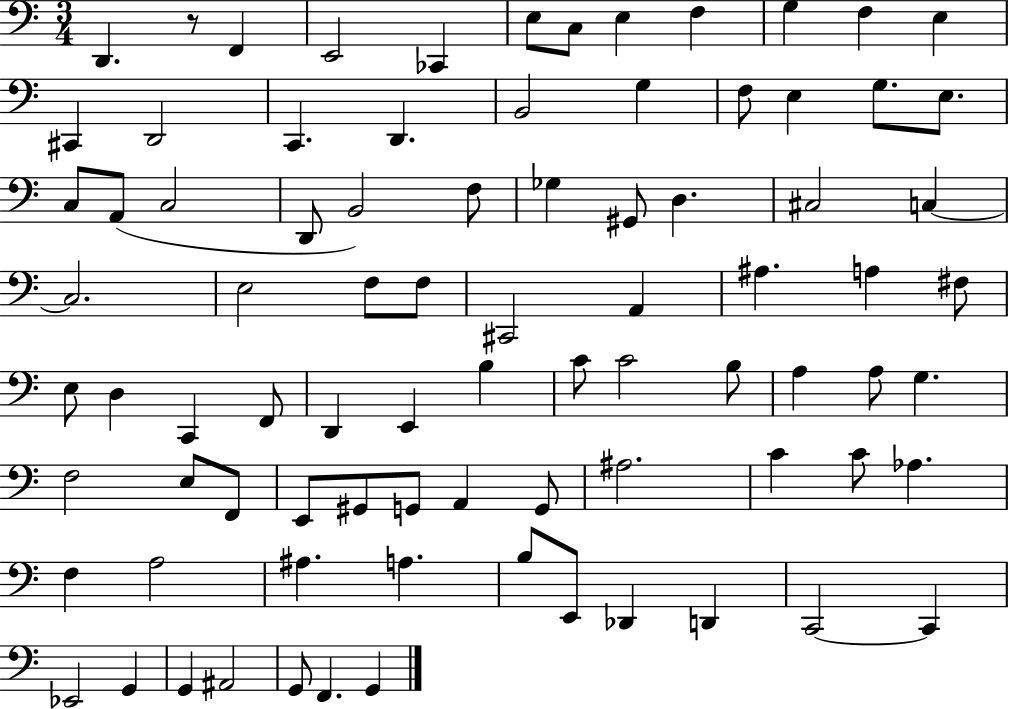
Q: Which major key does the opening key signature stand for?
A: C major